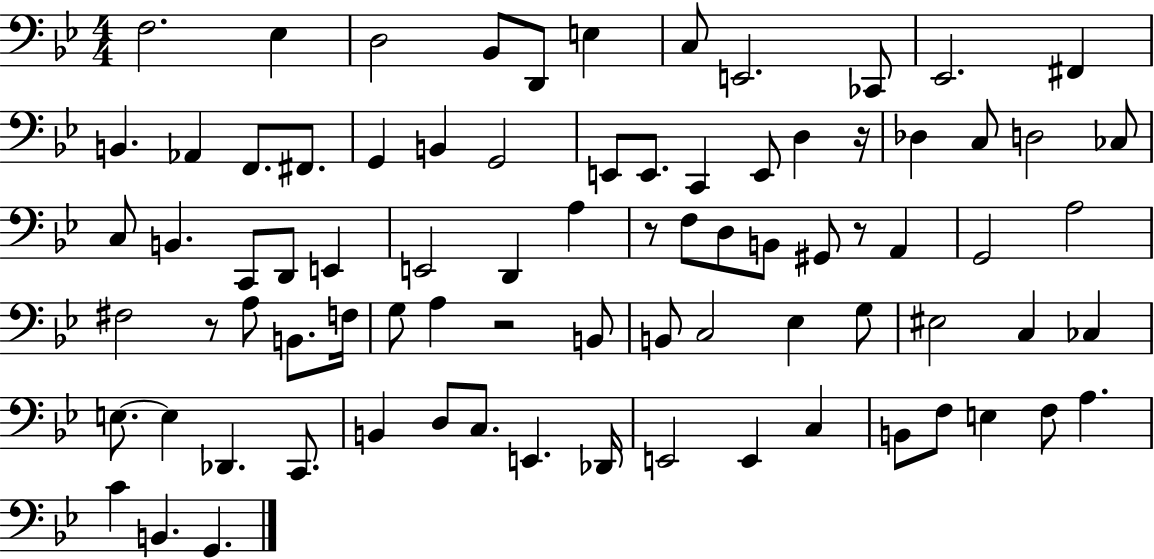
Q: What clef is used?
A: bass